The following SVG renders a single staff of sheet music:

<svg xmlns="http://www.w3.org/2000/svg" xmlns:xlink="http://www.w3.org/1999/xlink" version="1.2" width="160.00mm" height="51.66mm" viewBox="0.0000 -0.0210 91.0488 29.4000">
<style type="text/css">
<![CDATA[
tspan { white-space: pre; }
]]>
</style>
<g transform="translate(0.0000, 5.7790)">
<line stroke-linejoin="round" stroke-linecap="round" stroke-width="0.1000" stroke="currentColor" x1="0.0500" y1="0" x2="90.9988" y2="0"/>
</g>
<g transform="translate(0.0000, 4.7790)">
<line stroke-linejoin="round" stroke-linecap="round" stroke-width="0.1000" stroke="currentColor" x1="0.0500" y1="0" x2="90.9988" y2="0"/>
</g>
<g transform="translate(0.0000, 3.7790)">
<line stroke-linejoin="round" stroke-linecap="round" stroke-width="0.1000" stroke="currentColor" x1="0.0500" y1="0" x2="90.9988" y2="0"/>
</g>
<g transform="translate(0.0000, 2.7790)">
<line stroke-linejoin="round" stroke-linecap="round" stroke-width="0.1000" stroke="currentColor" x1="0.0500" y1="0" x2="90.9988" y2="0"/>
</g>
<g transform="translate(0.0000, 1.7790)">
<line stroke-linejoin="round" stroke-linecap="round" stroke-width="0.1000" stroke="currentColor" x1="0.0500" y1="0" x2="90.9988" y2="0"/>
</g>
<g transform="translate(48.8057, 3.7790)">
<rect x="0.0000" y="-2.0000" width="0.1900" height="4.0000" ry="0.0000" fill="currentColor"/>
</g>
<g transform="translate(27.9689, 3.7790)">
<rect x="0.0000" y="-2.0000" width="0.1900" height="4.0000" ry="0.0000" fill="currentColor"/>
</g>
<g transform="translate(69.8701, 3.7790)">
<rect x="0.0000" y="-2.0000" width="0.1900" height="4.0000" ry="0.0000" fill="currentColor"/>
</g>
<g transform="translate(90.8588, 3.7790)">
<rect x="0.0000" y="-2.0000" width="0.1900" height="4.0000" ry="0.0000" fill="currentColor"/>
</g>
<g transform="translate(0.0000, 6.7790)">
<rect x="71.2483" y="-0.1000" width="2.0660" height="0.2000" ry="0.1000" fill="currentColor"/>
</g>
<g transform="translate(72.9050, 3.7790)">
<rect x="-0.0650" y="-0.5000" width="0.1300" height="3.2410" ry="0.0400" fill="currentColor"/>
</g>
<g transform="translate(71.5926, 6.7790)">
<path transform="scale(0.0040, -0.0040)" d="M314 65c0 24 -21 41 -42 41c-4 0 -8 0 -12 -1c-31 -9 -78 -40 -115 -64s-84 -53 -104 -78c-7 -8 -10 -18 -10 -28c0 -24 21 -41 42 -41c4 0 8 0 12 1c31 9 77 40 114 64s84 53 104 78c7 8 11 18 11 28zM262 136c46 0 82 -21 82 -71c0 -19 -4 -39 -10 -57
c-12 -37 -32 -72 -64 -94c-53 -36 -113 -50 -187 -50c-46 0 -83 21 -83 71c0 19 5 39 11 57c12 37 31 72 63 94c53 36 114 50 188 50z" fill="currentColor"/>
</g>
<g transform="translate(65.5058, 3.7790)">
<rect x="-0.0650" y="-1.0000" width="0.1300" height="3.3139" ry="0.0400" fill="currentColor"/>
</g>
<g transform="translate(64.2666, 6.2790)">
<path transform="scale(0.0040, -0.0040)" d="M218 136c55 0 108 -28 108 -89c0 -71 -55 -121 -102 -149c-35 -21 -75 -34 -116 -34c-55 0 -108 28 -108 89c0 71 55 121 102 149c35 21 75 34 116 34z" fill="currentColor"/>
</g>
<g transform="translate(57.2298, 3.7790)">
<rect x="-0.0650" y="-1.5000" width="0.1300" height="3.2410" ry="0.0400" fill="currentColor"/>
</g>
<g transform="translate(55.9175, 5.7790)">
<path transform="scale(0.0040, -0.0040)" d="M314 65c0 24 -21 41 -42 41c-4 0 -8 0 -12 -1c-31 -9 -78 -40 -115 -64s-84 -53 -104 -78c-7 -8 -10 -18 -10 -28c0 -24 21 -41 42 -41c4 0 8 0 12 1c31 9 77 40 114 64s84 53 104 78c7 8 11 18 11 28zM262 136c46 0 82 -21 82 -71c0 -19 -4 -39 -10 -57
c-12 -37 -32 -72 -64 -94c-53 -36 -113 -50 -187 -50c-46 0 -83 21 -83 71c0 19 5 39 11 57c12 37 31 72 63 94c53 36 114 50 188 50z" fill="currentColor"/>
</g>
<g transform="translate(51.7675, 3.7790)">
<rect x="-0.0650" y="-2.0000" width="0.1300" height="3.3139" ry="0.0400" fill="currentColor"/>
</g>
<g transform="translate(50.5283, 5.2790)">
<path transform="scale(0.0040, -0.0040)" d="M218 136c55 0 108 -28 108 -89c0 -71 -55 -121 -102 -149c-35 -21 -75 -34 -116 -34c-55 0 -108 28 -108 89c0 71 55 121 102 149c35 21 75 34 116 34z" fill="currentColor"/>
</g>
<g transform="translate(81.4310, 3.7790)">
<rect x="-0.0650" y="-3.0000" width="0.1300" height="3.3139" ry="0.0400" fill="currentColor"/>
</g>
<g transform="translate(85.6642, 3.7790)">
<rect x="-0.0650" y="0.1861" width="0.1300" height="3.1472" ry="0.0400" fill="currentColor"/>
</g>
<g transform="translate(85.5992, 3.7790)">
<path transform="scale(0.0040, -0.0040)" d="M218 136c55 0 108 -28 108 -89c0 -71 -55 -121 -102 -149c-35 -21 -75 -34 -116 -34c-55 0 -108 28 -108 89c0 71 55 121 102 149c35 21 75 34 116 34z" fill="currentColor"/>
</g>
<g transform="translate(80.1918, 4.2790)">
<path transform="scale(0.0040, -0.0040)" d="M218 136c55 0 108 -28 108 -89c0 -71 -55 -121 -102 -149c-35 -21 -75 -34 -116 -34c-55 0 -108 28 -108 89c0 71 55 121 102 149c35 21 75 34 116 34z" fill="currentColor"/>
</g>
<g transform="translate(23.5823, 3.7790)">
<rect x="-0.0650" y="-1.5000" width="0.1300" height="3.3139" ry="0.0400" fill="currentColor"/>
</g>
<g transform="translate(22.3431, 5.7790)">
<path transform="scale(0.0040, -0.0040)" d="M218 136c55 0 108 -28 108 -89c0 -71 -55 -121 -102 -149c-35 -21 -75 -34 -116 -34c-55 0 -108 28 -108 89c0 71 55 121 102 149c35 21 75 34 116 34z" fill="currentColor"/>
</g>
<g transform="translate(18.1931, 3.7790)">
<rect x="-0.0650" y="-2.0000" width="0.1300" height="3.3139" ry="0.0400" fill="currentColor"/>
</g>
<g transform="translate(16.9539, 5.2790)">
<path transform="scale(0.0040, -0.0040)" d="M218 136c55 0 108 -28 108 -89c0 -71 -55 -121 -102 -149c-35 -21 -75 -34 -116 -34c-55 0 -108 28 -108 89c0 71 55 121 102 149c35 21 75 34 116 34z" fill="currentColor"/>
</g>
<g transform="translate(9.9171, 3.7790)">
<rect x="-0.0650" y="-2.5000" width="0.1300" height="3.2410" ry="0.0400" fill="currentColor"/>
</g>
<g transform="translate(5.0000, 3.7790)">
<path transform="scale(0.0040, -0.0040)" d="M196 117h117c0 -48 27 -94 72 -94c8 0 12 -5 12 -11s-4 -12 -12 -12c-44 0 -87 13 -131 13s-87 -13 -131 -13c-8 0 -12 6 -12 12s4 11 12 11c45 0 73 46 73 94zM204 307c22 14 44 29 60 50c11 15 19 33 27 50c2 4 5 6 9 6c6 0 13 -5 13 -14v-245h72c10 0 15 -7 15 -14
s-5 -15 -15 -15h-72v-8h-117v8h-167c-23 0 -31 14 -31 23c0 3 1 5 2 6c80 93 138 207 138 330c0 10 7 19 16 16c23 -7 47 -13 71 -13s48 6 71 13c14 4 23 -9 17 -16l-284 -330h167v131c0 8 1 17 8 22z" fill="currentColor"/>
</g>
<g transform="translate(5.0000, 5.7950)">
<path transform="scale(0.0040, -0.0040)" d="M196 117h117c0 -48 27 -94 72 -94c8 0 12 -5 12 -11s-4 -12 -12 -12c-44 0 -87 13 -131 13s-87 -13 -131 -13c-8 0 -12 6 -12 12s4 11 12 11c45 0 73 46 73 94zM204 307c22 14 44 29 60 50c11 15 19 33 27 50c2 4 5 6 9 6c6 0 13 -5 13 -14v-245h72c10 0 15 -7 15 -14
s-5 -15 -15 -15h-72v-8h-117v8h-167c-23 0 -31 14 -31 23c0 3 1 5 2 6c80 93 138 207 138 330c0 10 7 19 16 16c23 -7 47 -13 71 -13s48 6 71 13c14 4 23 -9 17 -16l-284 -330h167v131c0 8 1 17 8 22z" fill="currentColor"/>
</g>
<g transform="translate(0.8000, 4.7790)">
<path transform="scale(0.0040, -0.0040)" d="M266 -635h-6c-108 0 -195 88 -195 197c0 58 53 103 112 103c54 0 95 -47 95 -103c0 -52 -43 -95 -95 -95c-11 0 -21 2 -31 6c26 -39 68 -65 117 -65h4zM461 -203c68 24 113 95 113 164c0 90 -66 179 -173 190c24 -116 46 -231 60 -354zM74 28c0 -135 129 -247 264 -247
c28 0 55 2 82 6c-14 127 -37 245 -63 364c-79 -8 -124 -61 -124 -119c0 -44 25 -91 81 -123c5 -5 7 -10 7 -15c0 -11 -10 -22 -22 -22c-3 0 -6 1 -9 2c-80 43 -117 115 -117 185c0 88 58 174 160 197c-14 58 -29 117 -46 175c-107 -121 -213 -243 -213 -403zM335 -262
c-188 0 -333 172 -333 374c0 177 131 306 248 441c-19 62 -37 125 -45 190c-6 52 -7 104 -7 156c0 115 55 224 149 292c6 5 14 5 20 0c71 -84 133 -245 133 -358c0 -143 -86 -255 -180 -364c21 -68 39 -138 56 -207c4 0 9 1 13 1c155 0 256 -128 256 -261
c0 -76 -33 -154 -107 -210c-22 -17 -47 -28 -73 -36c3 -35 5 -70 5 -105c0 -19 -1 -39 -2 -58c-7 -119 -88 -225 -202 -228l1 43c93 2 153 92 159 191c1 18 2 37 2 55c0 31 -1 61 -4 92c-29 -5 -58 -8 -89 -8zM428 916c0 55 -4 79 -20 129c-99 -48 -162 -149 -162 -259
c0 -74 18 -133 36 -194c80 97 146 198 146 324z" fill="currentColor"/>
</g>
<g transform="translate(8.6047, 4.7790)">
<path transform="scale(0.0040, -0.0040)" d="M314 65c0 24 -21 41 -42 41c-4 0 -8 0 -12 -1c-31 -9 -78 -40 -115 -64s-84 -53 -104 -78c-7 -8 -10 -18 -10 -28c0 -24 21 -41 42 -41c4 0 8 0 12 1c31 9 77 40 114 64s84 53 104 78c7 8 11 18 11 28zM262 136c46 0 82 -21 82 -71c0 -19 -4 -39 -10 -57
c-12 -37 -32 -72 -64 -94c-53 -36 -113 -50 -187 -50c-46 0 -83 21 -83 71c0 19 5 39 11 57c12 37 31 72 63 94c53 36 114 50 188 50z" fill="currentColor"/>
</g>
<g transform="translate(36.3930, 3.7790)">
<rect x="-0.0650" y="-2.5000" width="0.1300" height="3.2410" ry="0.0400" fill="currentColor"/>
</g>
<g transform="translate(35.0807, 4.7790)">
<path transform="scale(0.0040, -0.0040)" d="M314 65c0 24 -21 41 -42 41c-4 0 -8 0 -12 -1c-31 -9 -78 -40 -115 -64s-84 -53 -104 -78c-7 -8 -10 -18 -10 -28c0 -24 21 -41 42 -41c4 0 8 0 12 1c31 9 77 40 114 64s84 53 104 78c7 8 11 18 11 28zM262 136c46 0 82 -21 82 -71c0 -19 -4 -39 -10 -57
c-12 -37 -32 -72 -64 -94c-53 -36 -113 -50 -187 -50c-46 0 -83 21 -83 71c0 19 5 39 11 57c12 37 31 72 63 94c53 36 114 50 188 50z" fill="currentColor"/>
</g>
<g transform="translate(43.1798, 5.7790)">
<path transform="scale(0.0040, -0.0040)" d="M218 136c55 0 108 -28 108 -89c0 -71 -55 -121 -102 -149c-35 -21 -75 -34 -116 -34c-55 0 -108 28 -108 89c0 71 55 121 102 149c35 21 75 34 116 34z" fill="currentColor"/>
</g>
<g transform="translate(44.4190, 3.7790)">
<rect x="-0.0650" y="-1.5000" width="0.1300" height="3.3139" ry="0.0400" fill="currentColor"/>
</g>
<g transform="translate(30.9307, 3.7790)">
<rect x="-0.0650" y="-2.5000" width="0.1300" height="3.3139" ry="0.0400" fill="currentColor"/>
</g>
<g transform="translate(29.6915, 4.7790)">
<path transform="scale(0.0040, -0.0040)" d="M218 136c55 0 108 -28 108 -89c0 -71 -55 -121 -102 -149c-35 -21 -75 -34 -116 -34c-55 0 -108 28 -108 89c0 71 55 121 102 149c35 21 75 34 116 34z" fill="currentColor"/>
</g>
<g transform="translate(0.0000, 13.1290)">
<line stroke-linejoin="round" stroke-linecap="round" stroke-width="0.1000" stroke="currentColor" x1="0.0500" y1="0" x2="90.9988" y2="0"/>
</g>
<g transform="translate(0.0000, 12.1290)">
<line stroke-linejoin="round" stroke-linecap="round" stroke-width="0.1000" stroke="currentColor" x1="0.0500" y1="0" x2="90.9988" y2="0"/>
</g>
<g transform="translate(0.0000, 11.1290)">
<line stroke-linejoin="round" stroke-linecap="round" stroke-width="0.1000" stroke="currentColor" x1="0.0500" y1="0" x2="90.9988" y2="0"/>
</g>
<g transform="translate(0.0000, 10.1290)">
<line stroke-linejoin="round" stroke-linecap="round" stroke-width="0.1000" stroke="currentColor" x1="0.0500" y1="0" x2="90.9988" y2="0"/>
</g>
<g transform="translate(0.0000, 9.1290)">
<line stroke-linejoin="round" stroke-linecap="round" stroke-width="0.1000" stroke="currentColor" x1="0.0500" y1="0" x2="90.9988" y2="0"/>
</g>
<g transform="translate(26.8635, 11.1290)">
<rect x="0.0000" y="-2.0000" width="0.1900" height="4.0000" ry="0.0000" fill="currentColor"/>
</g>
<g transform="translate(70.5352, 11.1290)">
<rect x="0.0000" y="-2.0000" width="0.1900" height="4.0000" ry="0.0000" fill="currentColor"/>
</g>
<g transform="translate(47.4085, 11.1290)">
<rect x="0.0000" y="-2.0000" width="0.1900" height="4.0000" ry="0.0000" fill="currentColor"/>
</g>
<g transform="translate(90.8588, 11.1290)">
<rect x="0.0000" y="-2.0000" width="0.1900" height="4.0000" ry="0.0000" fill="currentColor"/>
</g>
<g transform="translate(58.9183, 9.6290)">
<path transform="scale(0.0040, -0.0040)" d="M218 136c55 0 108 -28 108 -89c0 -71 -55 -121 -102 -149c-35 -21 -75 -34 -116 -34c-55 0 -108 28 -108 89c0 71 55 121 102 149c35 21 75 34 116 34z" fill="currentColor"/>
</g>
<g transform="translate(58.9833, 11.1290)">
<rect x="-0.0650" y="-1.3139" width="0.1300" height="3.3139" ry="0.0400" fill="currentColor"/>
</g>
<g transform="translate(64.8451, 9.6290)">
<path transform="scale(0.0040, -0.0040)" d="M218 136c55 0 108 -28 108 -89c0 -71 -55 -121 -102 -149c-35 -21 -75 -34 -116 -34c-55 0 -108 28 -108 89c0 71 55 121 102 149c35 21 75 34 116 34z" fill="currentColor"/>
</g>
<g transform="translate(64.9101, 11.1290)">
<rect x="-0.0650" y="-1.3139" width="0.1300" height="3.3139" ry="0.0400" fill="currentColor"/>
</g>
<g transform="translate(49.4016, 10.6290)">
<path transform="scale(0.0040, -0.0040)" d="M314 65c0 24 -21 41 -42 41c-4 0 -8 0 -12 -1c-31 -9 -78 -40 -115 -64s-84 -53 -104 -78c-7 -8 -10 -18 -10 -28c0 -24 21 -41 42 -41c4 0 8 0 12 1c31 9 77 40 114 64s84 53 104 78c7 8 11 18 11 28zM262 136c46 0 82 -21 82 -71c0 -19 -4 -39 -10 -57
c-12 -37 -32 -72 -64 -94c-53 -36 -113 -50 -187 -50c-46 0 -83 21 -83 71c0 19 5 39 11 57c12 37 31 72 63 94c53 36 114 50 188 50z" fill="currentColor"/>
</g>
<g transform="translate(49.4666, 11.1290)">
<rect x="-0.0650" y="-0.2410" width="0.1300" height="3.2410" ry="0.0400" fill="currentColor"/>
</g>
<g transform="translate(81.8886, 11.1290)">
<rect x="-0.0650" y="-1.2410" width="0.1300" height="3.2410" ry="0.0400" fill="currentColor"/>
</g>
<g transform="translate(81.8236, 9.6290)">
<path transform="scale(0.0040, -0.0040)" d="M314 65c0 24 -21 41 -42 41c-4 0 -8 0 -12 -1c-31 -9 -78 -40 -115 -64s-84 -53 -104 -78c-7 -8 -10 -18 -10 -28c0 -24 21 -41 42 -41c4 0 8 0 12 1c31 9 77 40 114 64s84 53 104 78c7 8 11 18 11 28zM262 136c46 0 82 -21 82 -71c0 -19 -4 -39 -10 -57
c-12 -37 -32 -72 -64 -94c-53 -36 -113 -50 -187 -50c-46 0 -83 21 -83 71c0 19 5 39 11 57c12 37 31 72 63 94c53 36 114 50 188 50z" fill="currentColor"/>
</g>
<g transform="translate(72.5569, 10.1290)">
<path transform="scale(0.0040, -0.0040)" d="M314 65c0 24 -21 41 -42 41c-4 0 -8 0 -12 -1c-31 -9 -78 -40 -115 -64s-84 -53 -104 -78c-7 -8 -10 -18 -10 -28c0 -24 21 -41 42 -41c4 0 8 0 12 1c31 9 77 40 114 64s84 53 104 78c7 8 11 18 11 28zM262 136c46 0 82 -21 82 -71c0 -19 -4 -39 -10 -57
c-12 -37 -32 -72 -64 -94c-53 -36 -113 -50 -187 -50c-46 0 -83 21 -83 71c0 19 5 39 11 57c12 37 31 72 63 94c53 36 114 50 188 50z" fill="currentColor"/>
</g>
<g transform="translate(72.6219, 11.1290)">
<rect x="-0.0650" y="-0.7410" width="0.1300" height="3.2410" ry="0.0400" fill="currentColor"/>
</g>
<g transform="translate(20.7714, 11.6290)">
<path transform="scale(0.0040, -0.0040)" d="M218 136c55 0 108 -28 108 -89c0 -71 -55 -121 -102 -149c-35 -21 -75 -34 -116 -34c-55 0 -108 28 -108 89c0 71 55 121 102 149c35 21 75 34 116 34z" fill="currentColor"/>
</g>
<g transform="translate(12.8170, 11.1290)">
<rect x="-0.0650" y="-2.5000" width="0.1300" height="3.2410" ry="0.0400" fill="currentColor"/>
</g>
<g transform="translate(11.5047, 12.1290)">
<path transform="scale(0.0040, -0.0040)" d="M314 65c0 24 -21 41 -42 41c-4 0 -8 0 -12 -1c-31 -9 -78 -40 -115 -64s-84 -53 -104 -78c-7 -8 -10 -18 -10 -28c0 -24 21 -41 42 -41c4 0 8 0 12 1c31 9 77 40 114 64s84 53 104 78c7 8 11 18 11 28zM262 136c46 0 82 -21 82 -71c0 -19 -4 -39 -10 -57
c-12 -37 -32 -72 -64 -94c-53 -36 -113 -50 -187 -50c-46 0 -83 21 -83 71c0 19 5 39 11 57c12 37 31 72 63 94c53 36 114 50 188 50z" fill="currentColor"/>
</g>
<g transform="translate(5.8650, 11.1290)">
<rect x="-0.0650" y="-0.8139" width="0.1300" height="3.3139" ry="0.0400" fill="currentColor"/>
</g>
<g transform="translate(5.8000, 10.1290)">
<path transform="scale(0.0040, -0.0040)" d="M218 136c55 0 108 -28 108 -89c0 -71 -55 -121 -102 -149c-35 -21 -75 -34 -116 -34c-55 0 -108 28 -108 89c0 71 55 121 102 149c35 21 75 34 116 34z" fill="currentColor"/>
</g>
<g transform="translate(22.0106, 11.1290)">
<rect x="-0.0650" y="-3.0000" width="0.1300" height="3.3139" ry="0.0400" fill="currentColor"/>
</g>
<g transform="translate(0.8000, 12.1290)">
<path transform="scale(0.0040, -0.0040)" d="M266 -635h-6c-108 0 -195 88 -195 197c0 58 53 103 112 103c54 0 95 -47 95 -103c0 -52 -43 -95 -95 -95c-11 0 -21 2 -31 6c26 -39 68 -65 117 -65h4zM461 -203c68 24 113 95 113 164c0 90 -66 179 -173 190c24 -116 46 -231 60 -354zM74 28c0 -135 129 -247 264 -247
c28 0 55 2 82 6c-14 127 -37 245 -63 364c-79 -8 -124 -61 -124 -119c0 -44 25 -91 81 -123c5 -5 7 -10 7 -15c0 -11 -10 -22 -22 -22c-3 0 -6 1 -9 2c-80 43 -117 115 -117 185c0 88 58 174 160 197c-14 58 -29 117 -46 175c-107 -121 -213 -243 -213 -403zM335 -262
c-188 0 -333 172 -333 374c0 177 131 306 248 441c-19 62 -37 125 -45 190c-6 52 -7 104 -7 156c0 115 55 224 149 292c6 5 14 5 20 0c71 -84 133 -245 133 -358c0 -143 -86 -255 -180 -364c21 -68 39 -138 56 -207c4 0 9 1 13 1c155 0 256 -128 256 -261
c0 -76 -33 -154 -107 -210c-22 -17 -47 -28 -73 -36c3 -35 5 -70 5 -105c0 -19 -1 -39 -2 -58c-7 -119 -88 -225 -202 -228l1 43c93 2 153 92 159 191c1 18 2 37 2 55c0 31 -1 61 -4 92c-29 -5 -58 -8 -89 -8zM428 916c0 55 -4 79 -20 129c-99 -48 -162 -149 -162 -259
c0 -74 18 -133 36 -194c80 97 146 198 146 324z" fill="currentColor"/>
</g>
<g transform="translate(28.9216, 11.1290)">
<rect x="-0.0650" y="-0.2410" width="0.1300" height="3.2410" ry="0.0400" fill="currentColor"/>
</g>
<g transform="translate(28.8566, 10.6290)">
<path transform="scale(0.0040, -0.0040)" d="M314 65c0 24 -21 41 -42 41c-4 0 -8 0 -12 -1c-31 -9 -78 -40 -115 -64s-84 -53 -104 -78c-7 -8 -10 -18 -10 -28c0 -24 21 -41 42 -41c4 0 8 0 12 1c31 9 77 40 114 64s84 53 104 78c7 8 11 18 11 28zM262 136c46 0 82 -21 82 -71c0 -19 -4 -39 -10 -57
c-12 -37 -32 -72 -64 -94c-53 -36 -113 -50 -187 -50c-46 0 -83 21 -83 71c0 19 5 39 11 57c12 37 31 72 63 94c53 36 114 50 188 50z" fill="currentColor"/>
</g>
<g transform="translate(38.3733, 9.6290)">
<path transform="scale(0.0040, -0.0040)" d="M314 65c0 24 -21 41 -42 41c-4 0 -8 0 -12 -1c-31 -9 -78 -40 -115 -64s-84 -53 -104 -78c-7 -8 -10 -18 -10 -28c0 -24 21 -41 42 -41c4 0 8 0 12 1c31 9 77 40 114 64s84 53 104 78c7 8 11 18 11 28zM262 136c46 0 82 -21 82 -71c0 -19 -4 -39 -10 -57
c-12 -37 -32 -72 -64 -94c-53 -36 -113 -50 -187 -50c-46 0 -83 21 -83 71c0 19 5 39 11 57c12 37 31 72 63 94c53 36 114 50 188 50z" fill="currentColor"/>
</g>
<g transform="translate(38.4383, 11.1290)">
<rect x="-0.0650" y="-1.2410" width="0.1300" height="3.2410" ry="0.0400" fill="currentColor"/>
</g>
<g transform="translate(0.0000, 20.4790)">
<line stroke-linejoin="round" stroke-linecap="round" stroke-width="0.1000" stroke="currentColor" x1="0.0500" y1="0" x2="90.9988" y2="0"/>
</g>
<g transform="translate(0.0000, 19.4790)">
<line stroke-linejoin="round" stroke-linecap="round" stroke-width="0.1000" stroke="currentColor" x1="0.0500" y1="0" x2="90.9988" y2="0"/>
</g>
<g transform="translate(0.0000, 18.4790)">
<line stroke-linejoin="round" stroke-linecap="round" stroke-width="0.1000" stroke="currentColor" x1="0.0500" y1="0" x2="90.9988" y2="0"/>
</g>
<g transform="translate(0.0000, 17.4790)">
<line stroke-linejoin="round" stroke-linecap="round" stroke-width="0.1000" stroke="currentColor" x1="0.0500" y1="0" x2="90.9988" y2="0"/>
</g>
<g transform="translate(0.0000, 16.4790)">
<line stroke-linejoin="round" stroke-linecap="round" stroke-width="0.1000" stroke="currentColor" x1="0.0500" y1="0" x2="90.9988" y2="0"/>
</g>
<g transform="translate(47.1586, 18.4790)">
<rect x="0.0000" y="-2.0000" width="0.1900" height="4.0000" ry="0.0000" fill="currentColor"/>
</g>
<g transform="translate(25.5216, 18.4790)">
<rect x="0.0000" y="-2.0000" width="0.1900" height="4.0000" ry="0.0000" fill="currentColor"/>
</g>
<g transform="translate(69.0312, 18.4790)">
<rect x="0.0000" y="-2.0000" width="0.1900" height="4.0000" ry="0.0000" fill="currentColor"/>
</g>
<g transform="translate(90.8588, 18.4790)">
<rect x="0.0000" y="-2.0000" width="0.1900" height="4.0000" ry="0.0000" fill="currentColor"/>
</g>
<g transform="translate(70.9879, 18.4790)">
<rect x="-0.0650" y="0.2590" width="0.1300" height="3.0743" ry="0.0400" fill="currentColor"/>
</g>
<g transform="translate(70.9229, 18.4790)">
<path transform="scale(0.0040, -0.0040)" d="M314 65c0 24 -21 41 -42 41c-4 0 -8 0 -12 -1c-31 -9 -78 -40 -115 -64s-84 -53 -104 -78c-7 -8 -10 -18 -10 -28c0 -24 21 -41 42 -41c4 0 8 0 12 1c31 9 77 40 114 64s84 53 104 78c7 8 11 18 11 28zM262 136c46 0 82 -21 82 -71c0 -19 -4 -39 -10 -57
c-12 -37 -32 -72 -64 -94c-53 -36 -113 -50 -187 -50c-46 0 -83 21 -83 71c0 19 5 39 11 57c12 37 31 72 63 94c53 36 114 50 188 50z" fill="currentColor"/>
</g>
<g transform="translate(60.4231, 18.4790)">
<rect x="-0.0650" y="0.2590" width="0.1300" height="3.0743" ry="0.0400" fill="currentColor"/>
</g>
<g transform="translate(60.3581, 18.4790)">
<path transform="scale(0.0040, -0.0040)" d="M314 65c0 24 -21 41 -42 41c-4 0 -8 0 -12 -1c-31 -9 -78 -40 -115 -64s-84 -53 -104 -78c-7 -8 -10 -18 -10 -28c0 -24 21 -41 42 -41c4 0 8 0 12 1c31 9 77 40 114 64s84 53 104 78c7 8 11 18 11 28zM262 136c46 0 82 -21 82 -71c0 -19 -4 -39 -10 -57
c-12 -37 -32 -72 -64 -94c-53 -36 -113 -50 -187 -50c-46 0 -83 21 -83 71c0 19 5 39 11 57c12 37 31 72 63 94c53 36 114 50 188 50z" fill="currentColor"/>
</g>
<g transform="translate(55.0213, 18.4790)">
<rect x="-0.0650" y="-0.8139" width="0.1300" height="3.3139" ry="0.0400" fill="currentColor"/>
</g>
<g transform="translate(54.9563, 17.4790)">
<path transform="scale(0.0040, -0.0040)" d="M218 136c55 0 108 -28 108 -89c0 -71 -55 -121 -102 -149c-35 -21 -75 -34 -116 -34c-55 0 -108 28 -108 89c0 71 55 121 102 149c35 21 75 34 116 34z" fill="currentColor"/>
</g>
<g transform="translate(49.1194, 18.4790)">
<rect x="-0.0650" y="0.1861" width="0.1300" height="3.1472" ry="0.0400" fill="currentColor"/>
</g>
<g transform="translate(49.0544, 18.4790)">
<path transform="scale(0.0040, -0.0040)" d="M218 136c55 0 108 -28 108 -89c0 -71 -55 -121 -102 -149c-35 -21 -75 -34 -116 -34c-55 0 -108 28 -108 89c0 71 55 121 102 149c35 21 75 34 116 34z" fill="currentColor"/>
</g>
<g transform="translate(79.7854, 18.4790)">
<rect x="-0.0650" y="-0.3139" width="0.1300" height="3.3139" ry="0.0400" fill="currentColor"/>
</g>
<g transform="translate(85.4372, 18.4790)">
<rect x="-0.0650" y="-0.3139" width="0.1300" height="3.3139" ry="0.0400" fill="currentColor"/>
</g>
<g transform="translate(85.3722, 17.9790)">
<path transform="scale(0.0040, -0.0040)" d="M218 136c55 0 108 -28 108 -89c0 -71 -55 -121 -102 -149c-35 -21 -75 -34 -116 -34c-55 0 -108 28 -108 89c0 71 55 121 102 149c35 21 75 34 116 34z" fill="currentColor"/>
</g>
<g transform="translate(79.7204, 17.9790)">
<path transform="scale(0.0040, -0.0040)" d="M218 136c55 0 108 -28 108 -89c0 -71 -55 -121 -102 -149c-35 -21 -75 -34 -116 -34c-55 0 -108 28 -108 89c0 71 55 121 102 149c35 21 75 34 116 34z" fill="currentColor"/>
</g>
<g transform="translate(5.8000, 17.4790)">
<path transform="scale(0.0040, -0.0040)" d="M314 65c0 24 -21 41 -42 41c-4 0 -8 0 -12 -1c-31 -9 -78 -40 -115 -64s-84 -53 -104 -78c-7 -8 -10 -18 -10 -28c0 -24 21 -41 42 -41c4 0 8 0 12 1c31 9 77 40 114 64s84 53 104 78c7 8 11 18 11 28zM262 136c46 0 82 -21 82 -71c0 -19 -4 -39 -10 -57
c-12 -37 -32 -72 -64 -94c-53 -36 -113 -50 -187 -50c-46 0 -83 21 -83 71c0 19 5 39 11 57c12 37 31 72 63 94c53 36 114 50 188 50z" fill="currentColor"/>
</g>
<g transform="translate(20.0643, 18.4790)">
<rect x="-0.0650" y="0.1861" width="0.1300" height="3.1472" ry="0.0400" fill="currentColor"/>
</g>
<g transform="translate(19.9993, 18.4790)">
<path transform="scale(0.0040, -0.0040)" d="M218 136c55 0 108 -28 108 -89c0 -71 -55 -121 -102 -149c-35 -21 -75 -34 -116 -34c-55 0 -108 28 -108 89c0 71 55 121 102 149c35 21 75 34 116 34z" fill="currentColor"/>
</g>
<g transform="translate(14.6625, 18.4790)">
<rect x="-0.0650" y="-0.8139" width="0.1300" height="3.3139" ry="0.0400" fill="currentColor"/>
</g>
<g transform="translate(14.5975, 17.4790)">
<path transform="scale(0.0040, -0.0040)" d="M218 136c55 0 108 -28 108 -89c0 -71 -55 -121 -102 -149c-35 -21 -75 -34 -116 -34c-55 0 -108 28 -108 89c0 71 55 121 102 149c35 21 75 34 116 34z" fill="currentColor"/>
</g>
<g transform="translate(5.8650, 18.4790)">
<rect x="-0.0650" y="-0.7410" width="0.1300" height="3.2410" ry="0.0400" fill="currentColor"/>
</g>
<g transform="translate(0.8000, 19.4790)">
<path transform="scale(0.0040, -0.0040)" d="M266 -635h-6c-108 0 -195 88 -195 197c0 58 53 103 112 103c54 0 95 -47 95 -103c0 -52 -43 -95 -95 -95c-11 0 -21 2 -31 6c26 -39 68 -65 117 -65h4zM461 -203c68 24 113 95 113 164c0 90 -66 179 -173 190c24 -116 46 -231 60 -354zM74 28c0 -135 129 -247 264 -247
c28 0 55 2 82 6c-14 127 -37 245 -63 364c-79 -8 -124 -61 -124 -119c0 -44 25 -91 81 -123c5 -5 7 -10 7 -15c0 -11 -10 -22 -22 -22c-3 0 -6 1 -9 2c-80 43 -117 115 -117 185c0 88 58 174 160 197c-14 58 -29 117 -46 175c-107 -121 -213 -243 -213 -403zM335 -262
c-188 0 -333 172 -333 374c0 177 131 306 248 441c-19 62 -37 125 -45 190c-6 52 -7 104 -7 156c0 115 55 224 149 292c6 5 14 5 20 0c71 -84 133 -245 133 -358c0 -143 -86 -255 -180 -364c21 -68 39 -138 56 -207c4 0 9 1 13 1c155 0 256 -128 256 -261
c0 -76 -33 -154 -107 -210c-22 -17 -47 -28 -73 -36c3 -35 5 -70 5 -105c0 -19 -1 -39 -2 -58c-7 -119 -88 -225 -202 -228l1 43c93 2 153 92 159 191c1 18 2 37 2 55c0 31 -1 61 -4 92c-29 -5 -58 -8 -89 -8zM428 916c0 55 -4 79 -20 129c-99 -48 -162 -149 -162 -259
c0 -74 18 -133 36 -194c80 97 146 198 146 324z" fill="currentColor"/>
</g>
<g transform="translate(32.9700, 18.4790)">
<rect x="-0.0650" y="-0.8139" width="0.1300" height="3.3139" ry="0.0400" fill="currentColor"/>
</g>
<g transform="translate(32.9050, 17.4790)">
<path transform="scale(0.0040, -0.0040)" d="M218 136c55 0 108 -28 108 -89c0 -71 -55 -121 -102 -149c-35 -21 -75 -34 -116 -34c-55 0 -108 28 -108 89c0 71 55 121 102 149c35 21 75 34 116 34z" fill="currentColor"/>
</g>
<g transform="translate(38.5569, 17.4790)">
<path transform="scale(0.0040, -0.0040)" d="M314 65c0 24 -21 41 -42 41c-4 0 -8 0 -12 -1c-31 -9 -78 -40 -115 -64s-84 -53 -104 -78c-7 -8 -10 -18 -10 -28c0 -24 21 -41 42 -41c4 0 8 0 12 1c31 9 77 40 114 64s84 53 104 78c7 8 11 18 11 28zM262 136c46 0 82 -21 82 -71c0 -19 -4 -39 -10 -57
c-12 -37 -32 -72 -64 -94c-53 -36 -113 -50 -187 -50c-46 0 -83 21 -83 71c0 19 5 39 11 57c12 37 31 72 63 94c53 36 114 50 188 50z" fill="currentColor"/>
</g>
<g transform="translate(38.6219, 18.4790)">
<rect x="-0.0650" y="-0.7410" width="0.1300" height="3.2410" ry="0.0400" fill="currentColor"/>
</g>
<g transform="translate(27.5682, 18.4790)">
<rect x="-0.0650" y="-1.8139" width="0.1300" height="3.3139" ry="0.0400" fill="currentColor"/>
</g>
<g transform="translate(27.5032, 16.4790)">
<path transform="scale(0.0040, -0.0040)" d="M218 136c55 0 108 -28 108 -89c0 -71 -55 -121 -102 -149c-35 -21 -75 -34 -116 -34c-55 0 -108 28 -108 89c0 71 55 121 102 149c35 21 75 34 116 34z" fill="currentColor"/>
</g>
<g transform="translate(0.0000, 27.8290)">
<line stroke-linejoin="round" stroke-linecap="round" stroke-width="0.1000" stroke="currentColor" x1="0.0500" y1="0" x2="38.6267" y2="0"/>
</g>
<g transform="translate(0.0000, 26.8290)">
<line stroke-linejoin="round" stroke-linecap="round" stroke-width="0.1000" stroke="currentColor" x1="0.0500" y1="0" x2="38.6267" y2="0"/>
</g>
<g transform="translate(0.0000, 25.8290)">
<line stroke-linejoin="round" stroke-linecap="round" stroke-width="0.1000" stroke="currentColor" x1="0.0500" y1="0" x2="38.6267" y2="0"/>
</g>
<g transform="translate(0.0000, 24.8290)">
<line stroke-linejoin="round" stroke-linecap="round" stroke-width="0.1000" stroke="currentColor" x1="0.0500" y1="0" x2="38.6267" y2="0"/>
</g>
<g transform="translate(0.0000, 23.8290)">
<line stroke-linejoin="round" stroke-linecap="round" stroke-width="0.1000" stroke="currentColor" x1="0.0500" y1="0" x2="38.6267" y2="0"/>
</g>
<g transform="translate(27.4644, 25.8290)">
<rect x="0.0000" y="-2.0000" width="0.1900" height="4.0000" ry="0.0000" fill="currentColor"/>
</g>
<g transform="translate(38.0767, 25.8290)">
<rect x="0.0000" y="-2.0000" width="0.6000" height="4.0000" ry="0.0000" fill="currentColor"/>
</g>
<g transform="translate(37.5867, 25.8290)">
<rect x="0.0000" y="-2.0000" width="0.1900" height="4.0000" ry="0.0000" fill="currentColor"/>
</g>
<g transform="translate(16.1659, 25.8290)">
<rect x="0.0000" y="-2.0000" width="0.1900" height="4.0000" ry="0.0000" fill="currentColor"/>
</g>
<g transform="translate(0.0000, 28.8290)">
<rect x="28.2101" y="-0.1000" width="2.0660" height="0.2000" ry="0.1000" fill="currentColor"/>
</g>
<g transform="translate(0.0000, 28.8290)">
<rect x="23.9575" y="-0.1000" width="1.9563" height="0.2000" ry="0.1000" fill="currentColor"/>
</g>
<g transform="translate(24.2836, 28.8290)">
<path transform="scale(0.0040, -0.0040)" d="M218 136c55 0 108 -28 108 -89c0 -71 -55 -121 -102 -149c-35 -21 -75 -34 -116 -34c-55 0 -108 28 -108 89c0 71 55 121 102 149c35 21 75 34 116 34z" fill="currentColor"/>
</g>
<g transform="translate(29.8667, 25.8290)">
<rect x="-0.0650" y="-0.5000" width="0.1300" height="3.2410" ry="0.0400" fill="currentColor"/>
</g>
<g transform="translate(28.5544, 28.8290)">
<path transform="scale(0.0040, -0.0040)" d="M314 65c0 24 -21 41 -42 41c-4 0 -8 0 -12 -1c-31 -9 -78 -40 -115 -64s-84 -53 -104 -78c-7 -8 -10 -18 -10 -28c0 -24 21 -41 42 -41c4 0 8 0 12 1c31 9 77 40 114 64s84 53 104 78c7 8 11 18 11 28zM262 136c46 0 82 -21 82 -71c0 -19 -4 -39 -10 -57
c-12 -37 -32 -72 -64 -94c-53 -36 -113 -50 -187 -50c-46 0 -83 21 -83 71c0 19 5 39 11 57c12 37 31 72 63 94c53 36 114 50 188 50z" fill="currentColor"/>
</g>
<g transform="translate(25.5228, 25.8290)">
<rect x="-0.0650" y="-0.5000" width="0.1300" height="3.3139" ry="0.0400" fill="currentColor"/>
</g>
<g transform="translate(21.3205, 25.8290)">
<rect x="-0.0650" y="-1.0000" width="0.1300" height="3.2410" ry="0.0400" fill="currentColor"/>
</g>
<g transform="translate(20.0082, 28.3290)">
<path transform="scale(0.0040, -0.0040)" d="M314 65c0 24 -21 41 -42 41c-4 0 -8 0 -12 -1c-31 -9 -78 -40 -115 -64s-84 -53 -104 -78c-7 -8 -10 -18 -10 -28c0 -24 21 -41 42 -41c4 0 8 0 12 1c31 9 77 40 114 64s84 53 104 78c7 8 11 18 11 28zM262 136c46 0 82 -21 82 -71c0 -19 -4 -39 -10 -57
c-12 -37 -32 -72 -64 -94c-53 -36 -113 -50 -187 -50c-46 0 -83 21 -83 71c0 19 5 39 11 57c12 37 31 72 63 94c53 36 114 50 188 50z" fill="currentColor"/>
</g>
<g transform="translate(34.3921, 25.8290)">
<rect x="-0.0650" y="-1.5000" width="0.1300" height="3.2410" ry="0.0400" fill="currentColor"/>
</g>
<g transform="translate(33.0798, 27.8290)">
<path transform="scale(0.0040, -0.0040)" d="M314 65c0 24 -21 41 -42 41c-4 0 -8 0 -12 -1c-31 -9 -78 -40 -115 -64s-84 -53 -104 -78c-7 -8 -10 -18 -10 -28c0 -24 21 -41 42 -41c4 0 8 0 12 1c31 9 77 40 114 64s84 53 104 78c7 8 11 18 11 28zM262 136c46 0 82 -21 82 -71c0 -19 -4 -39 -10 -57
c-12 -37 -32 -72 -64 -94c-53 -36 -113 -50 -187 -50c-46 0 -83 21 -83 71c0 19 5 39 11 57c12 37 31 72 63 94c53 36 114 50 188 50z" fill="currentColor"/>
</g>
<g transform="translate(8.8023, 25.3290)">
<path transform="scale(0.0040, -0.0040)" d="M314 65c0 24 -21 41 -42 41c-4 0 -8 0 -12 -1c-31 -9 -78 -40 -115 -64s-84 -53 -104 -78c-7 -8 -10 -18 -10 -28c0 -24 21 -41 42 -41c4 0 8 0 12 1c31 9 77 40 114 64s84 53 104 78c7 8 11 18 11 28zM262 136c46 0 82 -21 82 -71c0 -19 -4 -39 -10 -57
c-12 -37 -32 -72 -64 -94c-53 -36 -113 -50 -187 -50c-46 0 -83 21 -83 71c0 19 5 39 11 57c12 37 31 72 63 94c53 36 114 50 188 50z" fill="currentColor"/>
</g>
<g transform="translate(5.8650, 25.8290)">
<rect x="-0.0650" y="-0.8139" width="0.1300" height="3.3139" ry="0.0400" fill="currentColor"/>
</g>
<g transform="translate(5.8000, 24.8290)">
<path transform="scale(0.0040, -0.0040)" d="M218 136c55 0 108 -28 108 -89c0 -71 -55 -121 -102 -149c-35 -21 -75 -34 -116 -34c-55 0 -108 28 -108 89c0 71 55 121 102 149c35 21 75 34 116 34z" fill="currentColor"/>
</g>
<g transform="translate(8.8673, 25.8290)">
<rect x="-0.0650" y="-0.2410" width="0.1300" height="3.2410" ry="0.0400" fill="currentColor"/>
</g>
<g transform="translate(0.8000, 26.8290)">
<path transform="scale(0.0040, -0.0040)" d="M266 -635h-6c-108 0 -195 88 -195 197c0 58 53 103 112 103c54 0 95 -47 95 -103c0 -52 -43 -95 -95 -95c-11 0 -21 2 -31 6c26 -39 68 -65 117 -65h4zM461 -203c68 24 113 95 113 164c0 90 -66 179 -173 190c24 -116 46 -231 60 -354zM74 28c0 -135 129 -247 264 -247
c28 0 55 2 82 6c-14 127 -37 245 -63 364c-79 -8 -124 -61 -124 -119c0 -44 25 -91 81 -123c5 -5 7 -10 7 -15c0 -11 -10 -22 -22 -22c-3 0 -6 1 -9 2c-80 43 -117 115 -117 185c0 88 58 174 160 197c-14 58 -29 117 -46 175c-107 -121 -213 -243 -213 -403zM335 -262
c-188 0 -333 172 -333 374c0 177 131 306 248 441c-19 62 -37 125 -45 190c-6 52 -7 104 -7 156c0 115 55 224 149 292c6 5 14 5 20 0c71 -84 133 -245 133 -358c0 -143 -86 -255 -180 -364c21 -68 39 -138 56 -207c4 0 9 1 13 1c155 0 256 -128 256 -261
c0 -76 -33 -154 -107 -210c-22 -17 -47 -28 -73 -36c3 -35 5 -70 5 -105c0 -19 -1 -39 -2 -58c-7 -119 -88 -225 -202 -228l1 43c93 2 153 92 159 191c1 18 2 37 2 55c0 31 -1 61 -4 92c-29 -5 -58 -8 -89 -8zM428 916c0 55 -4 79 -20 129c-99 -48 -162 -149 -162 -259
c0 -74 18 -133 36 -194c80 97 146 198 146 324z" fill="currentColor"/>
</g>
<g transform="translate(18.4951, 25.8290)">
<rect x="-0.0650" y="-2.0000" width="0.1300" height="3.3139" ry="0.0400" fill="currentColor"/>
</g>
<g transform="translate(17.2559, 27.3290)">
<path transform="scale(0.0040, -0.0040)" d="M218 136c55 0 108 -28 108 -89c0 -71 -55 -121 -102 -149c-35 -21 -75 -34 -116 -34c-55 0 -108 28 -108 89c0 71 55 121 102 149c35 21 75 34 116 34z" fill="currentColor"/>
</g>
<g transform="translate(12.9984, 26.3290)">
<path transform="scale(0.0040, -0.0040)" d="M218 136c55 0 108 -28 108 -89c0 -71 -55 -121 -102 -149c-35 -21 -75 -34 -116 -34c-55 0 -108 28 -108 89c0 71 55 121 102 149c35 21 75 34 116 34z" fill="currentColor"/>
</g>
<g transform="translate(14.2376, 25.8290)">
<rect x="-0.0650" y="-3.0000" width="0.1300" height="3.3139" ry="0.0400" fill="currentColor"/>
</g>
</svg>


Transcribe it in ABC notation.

X:1
T:
M:4/4
L:1/8
K:C
G4 F2 E2 | G2 G4 E2 | F2 E4 D2 | C4 A2 B2 |
d2 G4 A2 | c4 e4 | c4 e2 e2 | d4 e4 |
d4 d2 B2 | f2 d2 d4 | B2 d2 B4 | B4 c2 c2 |
d2 c4 A2 | F2 D4 C2 | C4 E4 |]